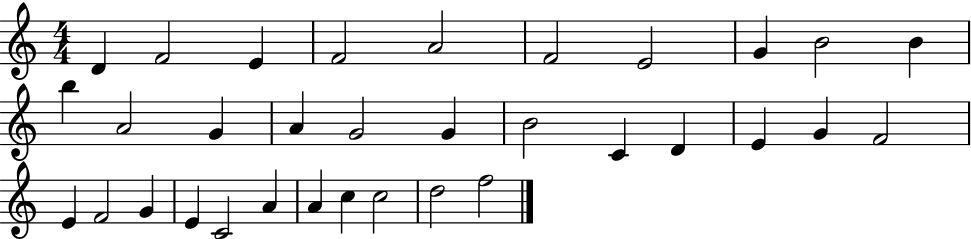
{
  \clef treble
  \numericTimeSignature
  \time 4/4
  \key c \major
  d'4 f'2 e'4 | f'2 a'2 | f'2 e'2 | g'4 b'2 b'4 | \break b''4 a'2 g'4 | a'4 g'2 g'4 | b'2 c'4 d'4 | e'4 g'4 f'2 | \break e'4 f'2 g'4 | e'4 c'2 a'4 | a'4 c''4 c''2 | d''2 f''2 | \break \bar "|."
}